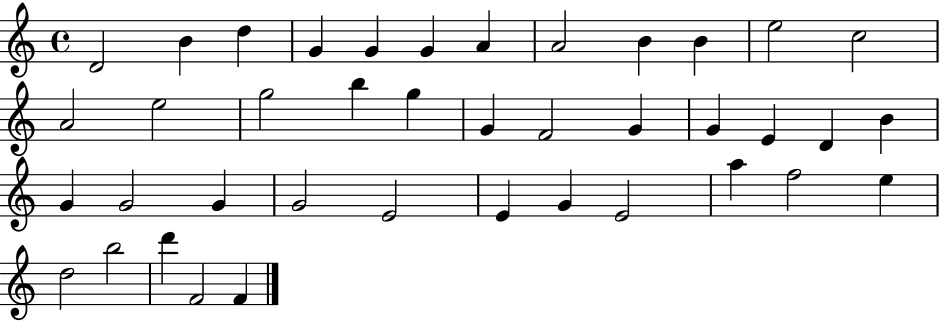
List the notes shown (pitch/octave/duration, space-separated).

D4/h B4/q D5/q G4/q G4/q G4/q A4/q A4/h B4/q B4/q E5/h C5/h A4/h E5/h G5/h B5/q G5/q G4/q F4/h G4/q G4/q E4/q D4/q B4/q G4/q G4/h G4/q G4/h E4/h E4/q G4/q E4/h A5/q F5/h E5/q D5/h B5/h D6/q F4/h F4/q